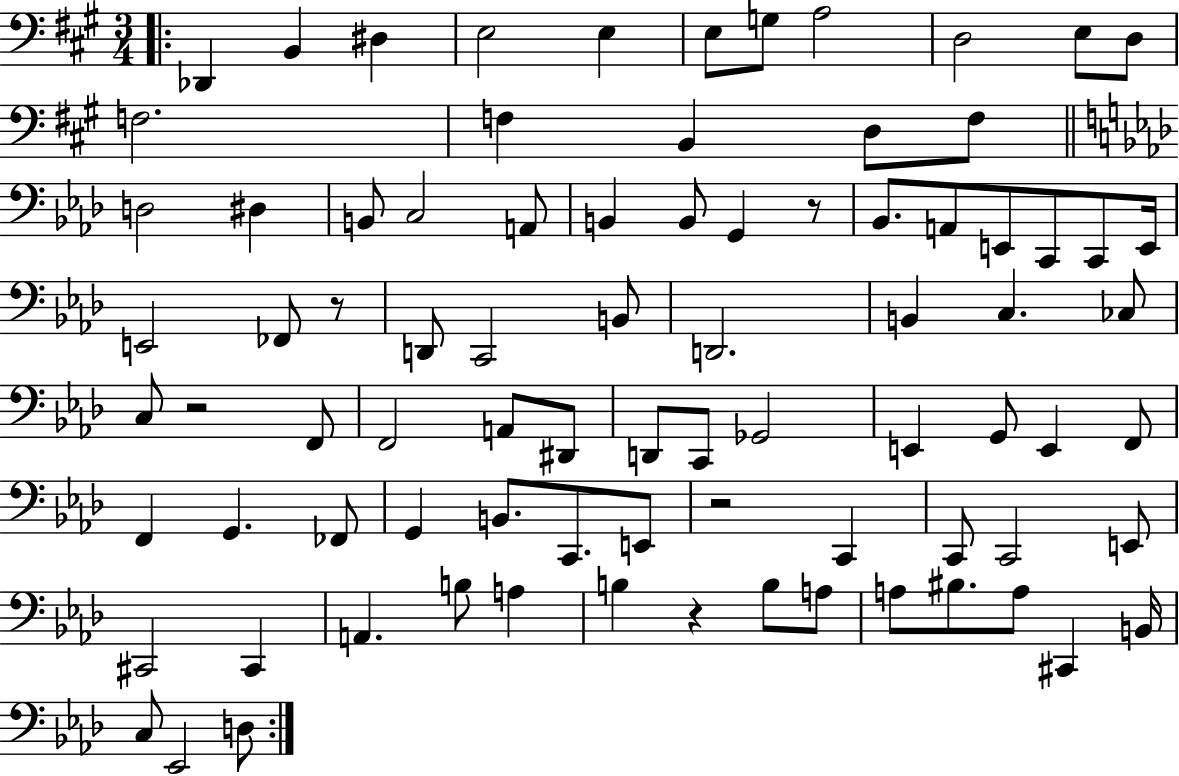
{
  \clef bass
  \numericTimeSignature
  \time 3/4
  \key a \major
  \repeat volta 2 { \bar ".|:" des,4 b,4 dis4 | e2 e4 | e8 g8 a2 | d2 e8 d8 | \break f2. | f4 b,4 d8 f8 | \bar "||" \break \key aes \major d2 dis4 | b,8 c2 a,8 | b,4 b,8 g,4 r8 | bes,8. a,8 e,8 c,8 c,8 e,16 | \break e,2 fes,8 r8 | d,8 c,2 b,8 | d,2. | b,4 c4. ces8 | \break c8 r2 f,8 | f,2 a,8 dis,8 | d,8 c,8 ges,2 | e,4 g,8 e,4 f,8 | \break f,4 g,4. fes,8 | g,4 b,8. c,8. e,8 | r2 c,4 | c,8 c,2 e,8 | \break cis,2 cis,4 | a,4. b8 a4 | b4 r4 b8 a8 | a8 bis8. a8 cis,4 b,16 | \break c8 ees,2 d8 | }
}